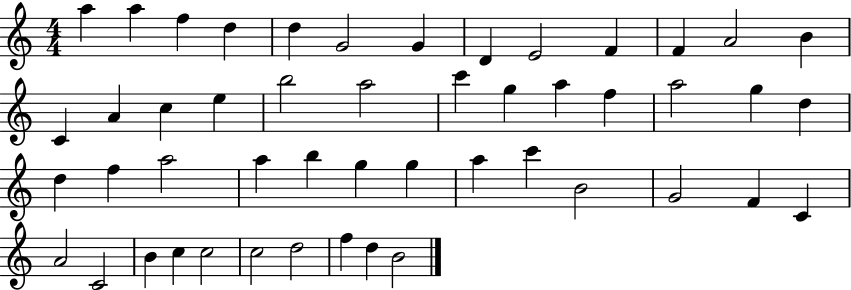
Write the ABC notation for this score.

X:1
T:
M:4/4
L:1/8
K:C
a2 a2 f2 d2 | d2 G4 G2 | D2 E4 F2 | F2 A4 B2 |
C2 A2 c2 e2 | b4 a4 | c'2 g2 a2 f2 | a4 g2 d2 |
d2 f2 a4 | a2 b2 g2 g2 | a2 c'2 B4 | G4 F2 C2 |
A4 C4 | B2 c2 c4 | c4 d4 | f2 d2 B4 |]